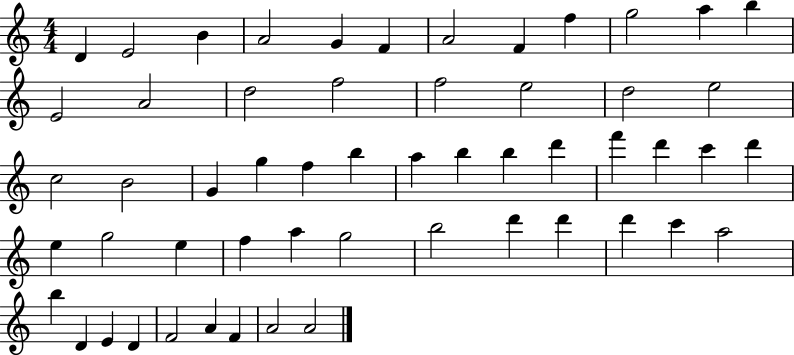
X:1
T:
M:4/4
L:1/8
K:C
D2 E4 B2 | A4 G2 F2 | A4 F2 f2 | g4 a2 b2 |
E4 A4 | d4 f4 | f4 e4 | d4 e4 |
c4 B4 | G2 g2 f2 b2 | a2 b2 b2 d'2 | f'2 d'2 c'2 d'2 |
e2 g4 e2 | f2 a2 g4 | b4 d'2 d'2 | d'2 c'2 a4 |
b2 D2 E2 D2 | F4 A2 F2 | A4 A4 |]